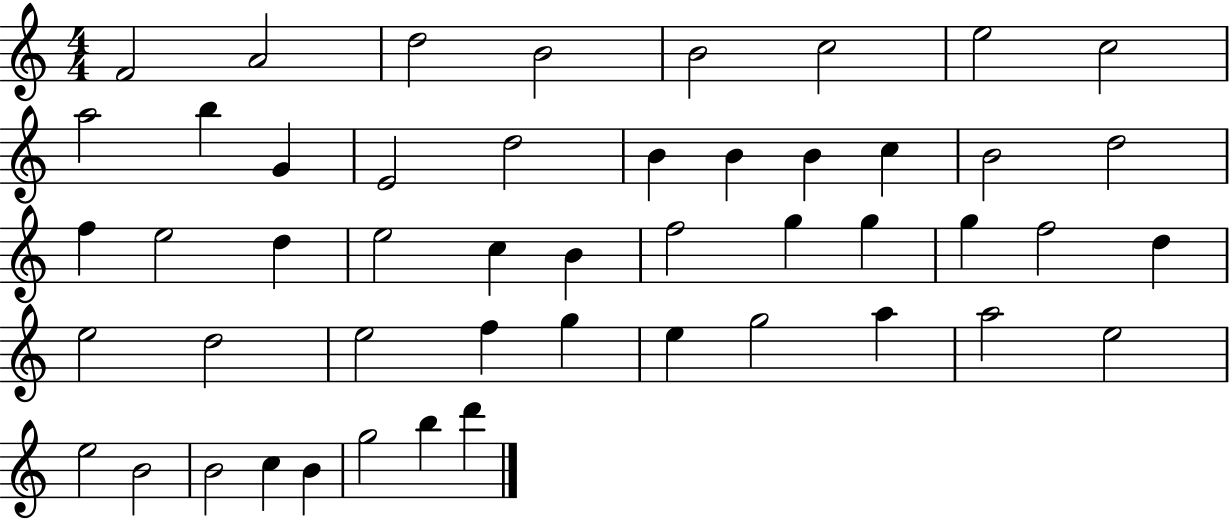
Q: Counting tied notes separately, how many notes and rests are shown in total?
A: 49